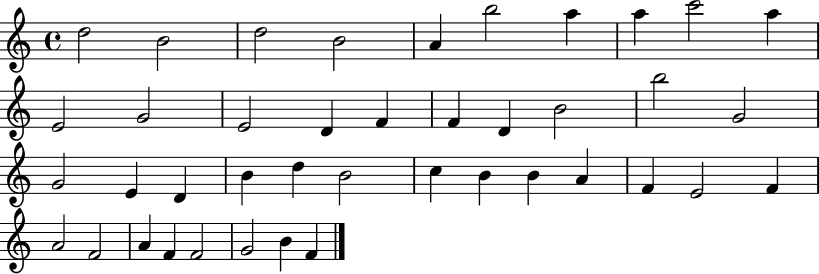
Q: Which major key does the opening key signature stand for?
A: C major